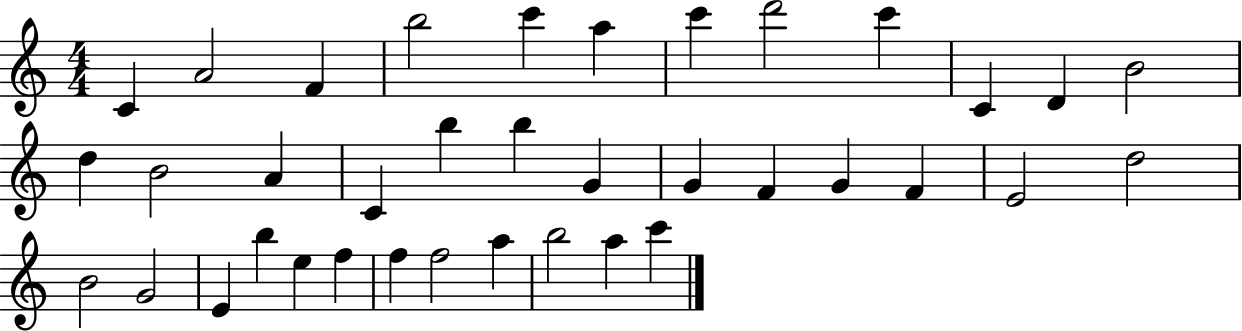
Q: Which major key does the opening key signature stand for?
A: C major